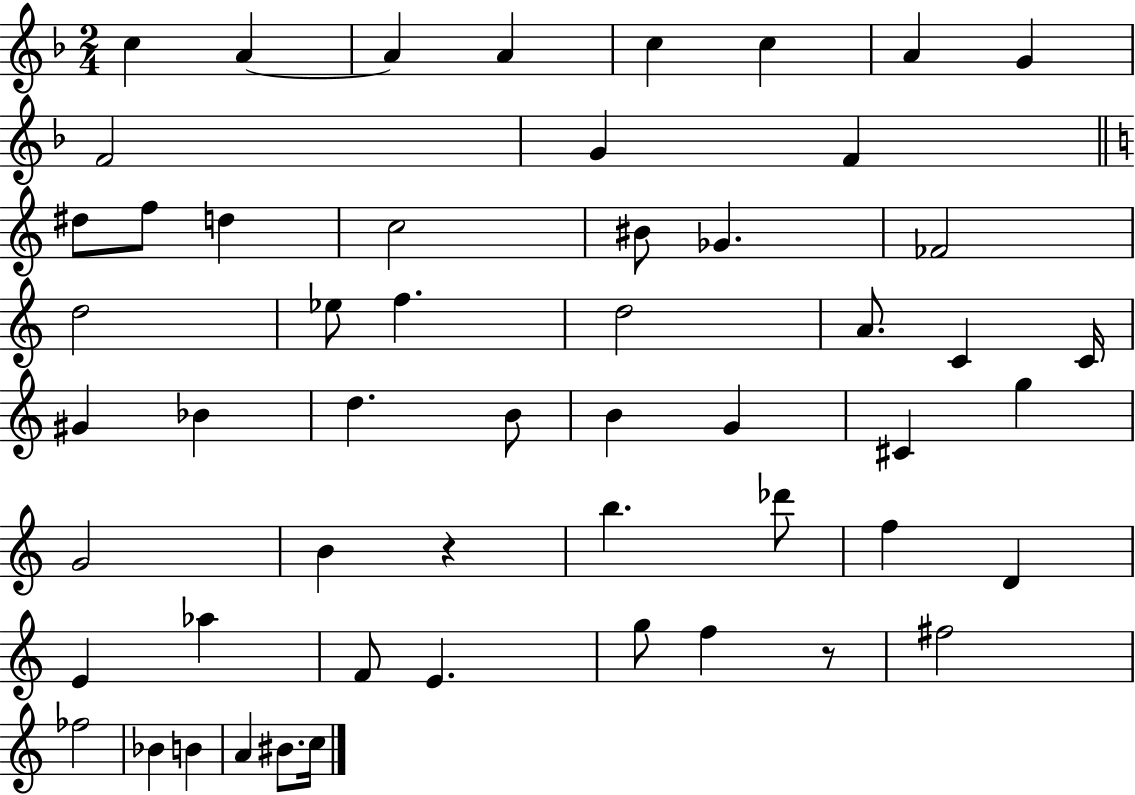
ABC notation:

X:1
T:
M:2/4
L:1/8
K:F
c2 A2- | A2 A2 | c2 c2 | A2 G2 |
F4 | G2 F2 ||
K:Am
^d f =d2 | c4 | ^B _G3 | _F4 |
d4 | _e f3 | d4 | A3/2 C2 C/2 |
^G2 _B2 | d3 B | B2 G2 | ^C2 g2 |
G4 | B2 z2 | b3 _d' | f2 D2 |
E2 _a2 | F E3 | g f2 z | ^f4 |
_f4 | _B2 =B2 | A2 ^B3/2 c/2 |]